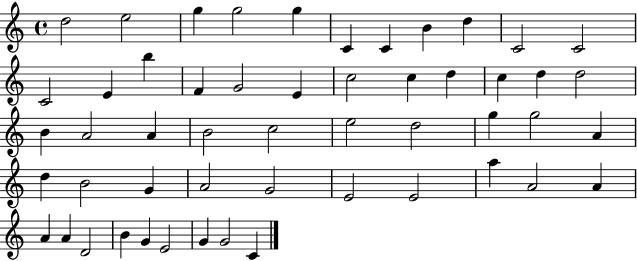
{
  \clef treble
  \time 4/4
  \defaultTimeSignature
  \key c \major
  d''2 e''2 | g''4 g''2 g''4 | c'4 c'4 b'4 d''4 | c'2 c'2 | \break c'2 e'4 b''4 | f'4 g'2 e'4 | c''2 c''4 d''4 | c''4 d''4 d''2 | \break b'4 a'2 a'4 | b'2 c''2 | e''2 d''2 | g''4 g''2 a'4 | \break d''4 b'2 g'4 | a'2 g'2 | e'2 e'2 | a''4 a'2 a'4 | \break a'4 a'4 d'2 | b'4 g'4 e'2 | g'4 g'2 c'4 | \bar "|."
}